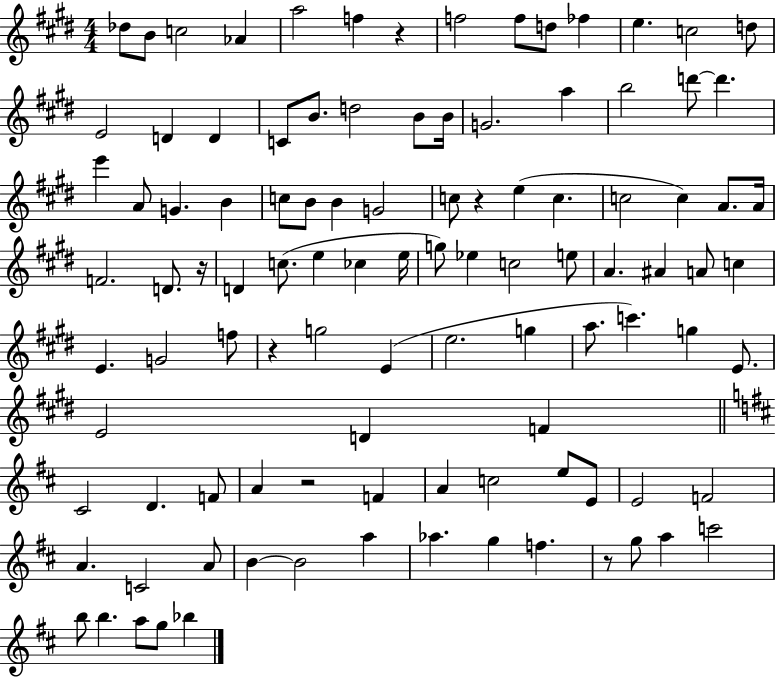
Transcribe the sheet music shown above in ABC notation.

X:1
T:
M:4/4
L:1/8
K:E
_d B =c4 _A2 | a4 =f2 z2 | =f4 =f =d _f2 | e3 =c4 =d |
E4 =D2 =D2 | =C B3/2 =d4 B B/2 | =G6 a2 | b4 =d'- =d'3 |
e'2 A =G3 B2 | =c B B2 =G4 | =c z2 (e2 =c3 | =c4 =c2) A3/2 A/2 |
=F6 =D3/2 z/2 | =D2 (=c3/2 e2 _c2 e/2 | =g) _e2 =c4 =e | A3 ^A2 =A =c2 |
E3 =G4 =f | z2 =g4 (E2 | e6 =g2 | a3/2 =c'3) =g2 E3/2 |
E4 =D2 =F2 ||
K:D
C4 D3 =F | A2 z4 =F2 | A2 =c4 e E | E4 =F4 |
A3 =C4 A | B2- B4 a2 | _a3 g2 =f3 | z g a2 =c'4 |
b b3 a g _b2 |]